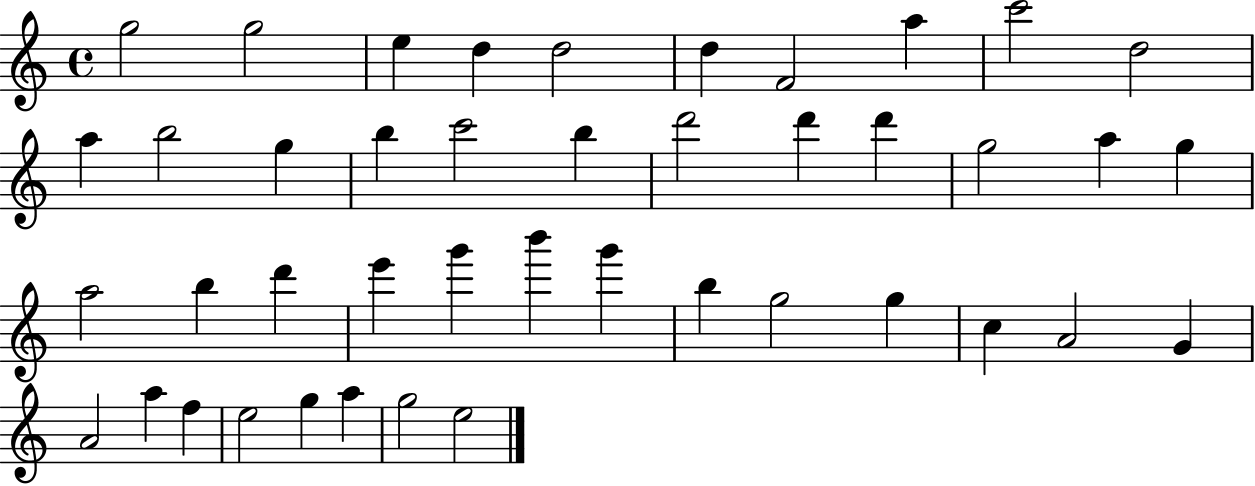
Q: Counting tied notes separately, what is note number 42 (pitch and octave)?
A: G5